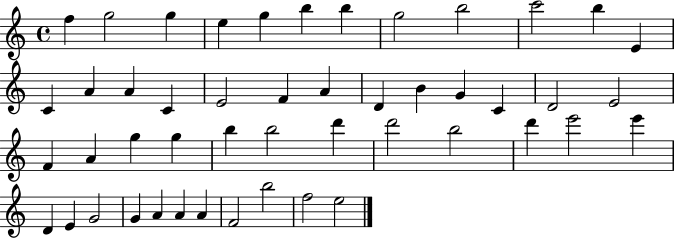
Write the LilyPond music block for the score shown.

{
  \clef treble
  \time 4/4
  \defaultTimeSignature
  \key c \major
  f''4 g''2 g''4 | e''4 g''4 b''4 b''4 | g''2 b''2 | c'''2 b''4 e'4 | \break c'4 a'4 a'4 c'4 | e'2 f'4 a'4 | d'4 b'4 g'4 c'4 | d'2 e'2 | \break f'4 a'4 g''4 g''4 | b''4 b''2 d'''4 | d'''2 b''2 | d'''4 e'''2 e'''4 | \break d'4 e'4 g'2 | g'4 a'4 a'4 a'4 | f'2 b''2 | f''2 e''2 | \break \bar "|."
}